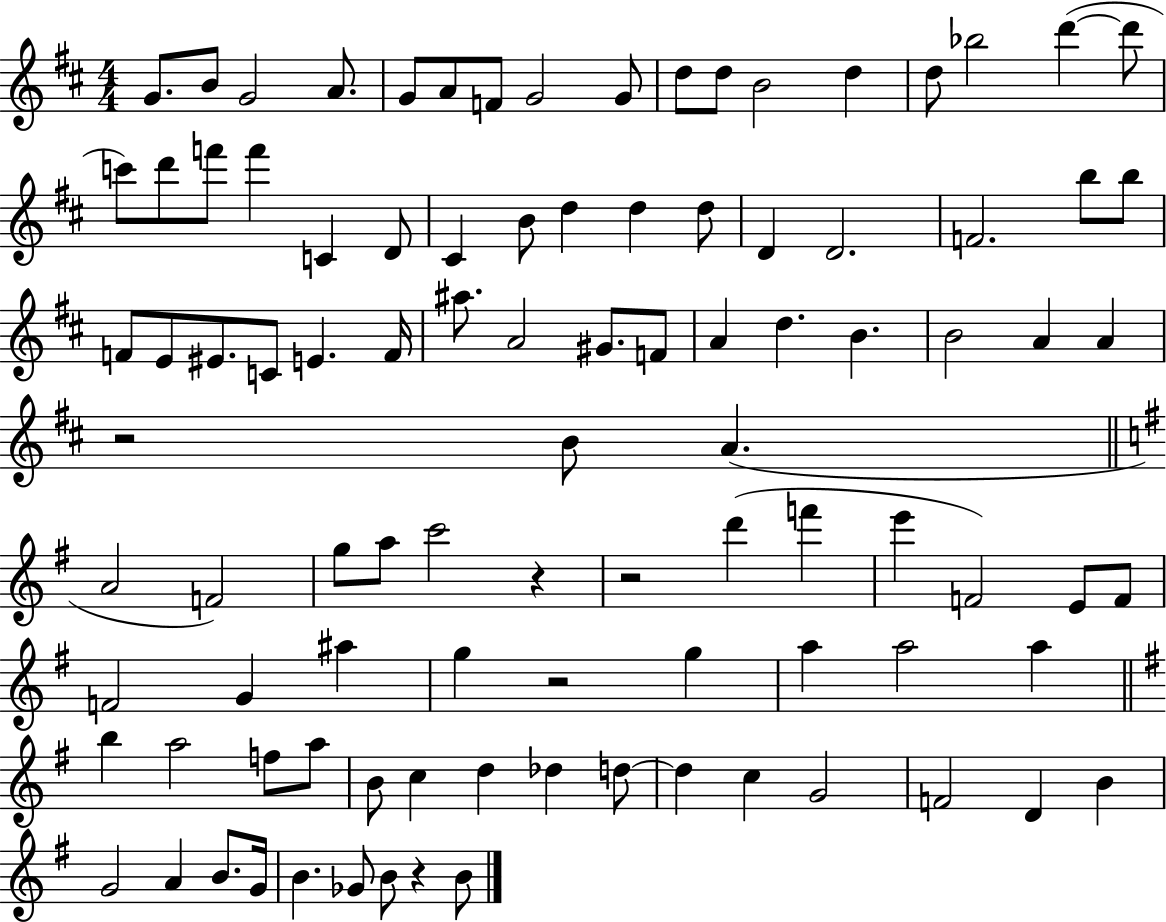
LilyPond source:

{
  \clef treble
  \numericTimeSignature
  \time 4/4
  \key d \major
  g'8. b'8 g'2 a'8. | g'8 a'8 f'8 g'2 g'8 | d''8 d''8 b'2 d''4 | d''8 bes''2 d'''4~( d'''8 | \break c'''8) d'''8 f'''8 f'''4 c'4 d'8 | cis'4 b'8 d''4 d''4 d''8 | d'4 d'2. | f'2. b''8 b''8 | \break f'8 e'8 eis'8. c'8 e'4. f'16 | ais''8. a'2 gis'8. f'8 | a'4 d''4. b'4. | b'2 a'4 a'4 | \break r2 b'8 a'4.( | \bar "||" \break \key e \minor a'2 f'2) | g''8 a''8 c'''2 r4 | r2 d'''4( f'''4 | e'''4 f'2) e'8 f'8 | \break f'2 g'4 ais''4 | g''4 r2 g''4 | a''4 a''2 a''4 | \bar "||" \break \key e \minor b''4 a''2 f''8 a''8 | b'8 c''4 d''4 des''4 d''8~ | d''4 c''4 g'2 | f'2 d'4 b'4 | \break g'2 a'4 b'8. g'16 | b'4. ges'8 b'8 r4 b'8 | \bar "|."
}